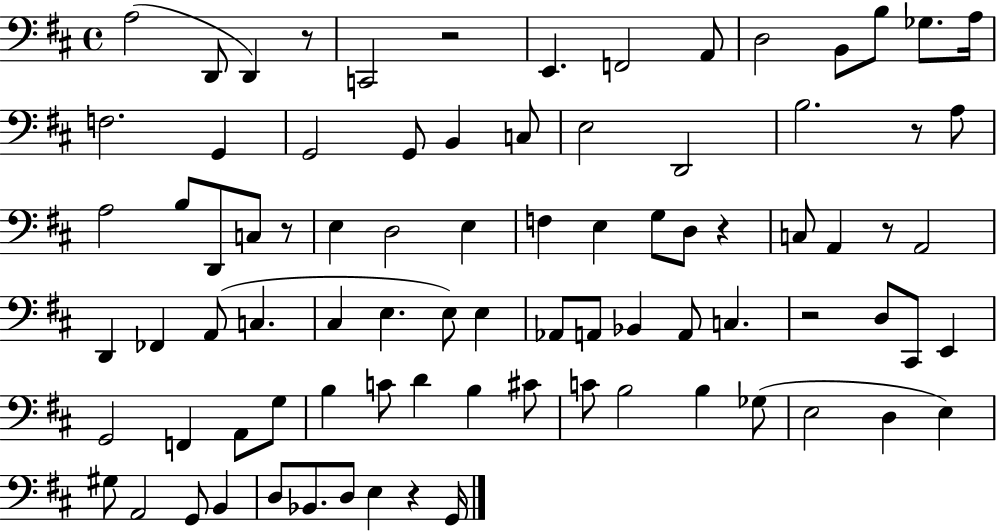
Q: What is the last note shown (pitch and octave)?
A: G2